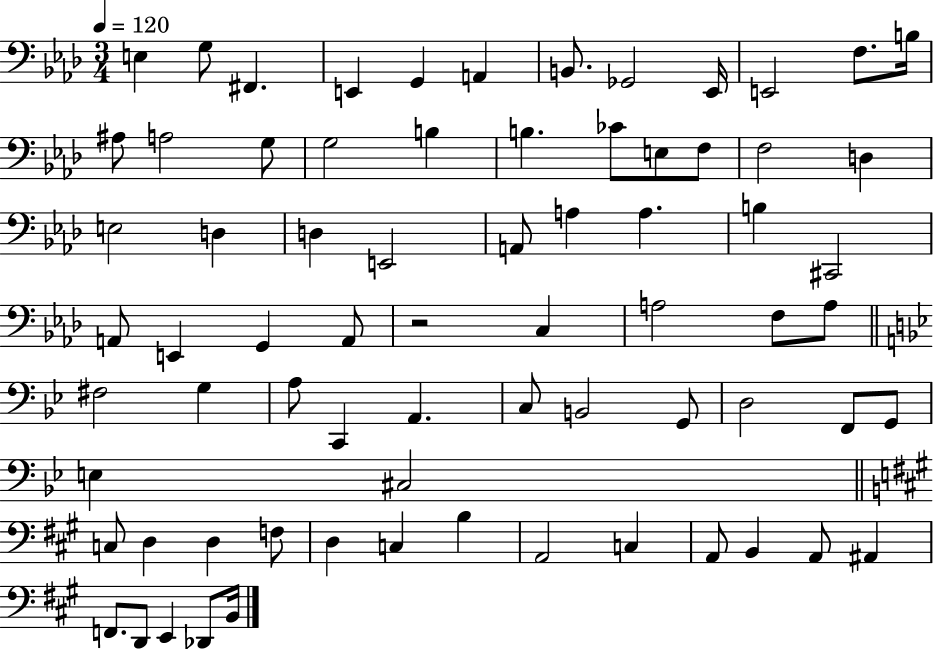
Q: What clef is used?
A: bass